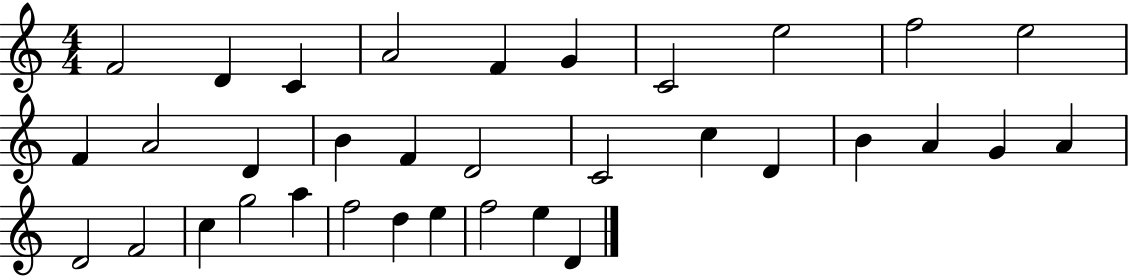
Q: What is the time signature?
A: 4/4